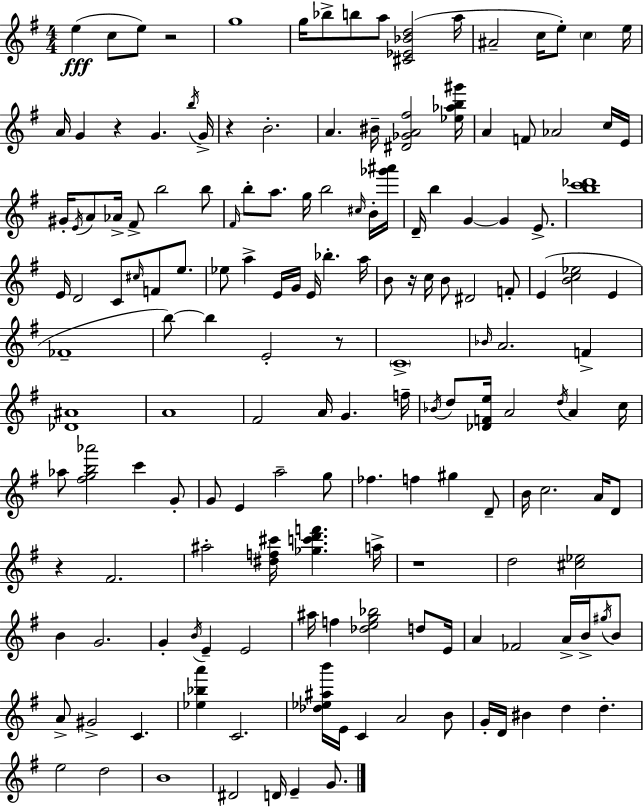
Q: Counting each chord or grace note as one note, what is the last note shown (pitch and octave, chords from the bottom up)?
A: G4